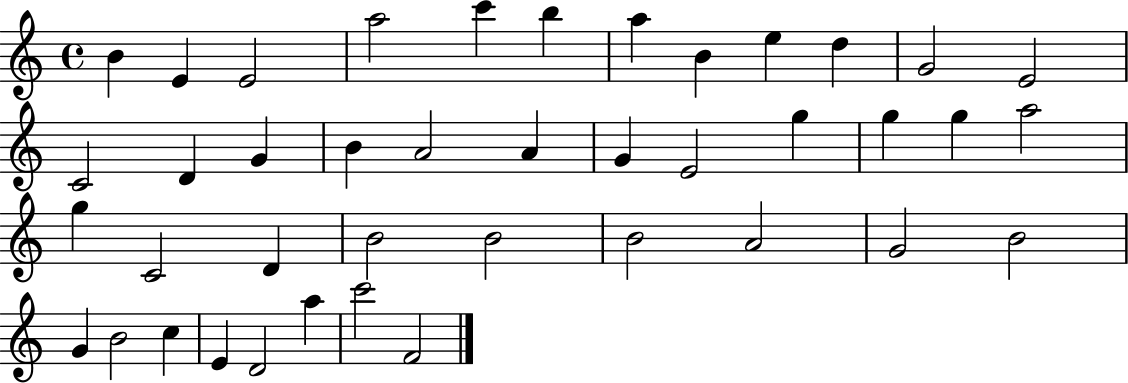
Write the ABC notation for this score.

X:1
T:
M:C
L:1/8
K:C
B2 E2 E4 | a4 c'2 b2 | a2 B2 e2 d2 | G4 E4 |
C4 D2 G2 | B2 A4 A2 | G2 E4 g2 | g2 g2 a4 |
g2 C4 D2 | B4 B4 | B4 A4 | G4 B4 |
G2 B4 c2 | E2 D4 a2 | c'4 F4 |]